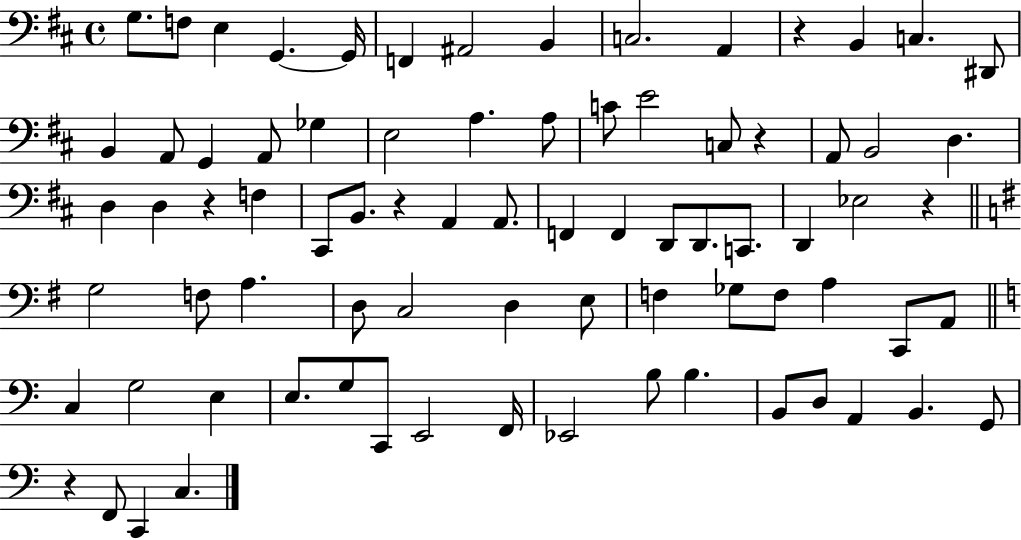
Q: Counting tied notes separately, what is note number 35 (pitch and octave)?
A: F2